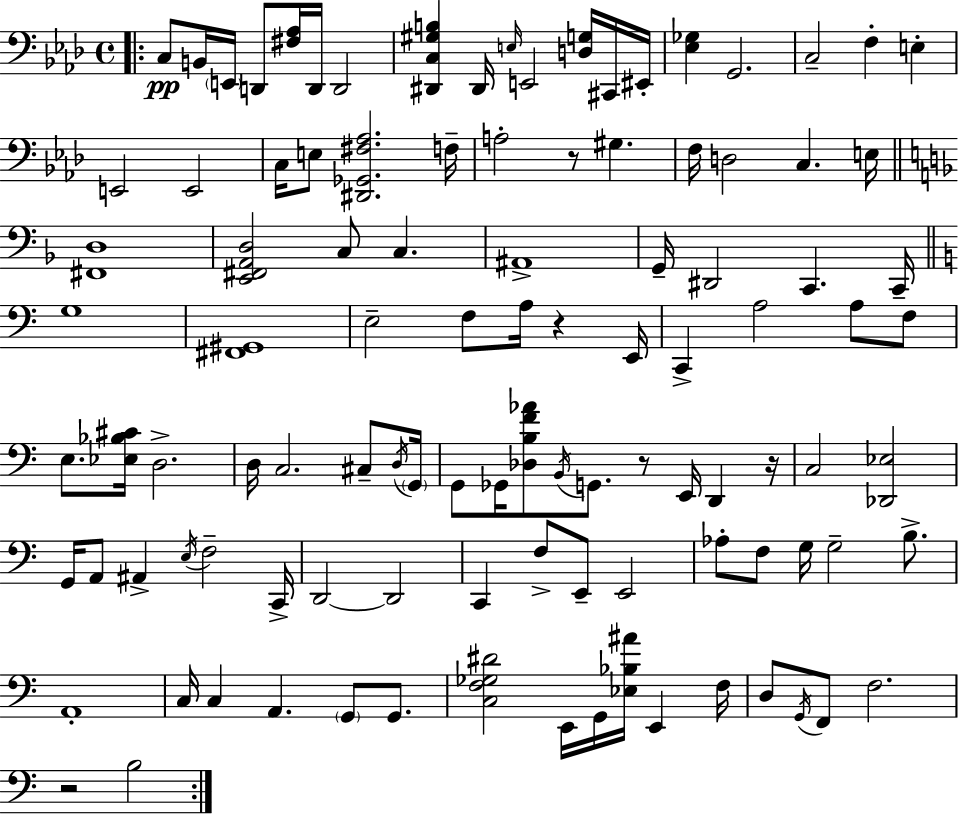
{
  \clef bass
  \time 4/4
  \defaultTimeSignature
  \key aes \major
  \repeat volta 2 { \bar ".|:" c8\pp b,16 \parenthesize e,16 d,8 <fis aes>16 d,16 d,2 | <dis, c gis b>4 dis,16 \grace { e16 } e,2 <d g>16 cis,16 eis,16-. | <ees ges>4 g,2. | c2-- f4-. e4-. | \break e,2 e,2 | c16 e8 <dis, ges, fis aes>2. f16-- | a2-. r8 gis4. | f16 d2 c4. e16 | \break \bar "||" \break \key f \major <fis, d>1 | <e, fis, a, d>2 c8 c4. | ais,1-> | g,16-- dis,2 c,4. c,16-- | \break \bar "||" \break \key c \major g1 | <fis, gis,>1 | e2-- f8 a16 r4 e,16 | c,4-> a2 a8 f8 | \break e8. <ees bes cis'>16 d2.-> | d16 c2. cis8-- \acciaccatura { d16 } \parenthesize g,16 | g,8 ges,16 <des b f' aes'>8 \acciaccatura { b,16 } g,8. r8 e,16 d,4 r16 | c2 <des, ees>2 | \break g,16 a,8 ais,4-> \acciaccatura { e16 } f2-- c,16-> | d,2~ d,2 | c,4 f8-> e,8-- e,2 | aes8-. f8 g16 g2-- b8.-> | \break a,1-. | c16 c4 a,4. \parenthesize g,8 g,8. | <c f ges dis'>2 e,16 g,16 <ees bes ais'>16 e,4 f16 | d8 \acciaccatura { g,16 } f,8 f2. | \break r2 b2 | }
}